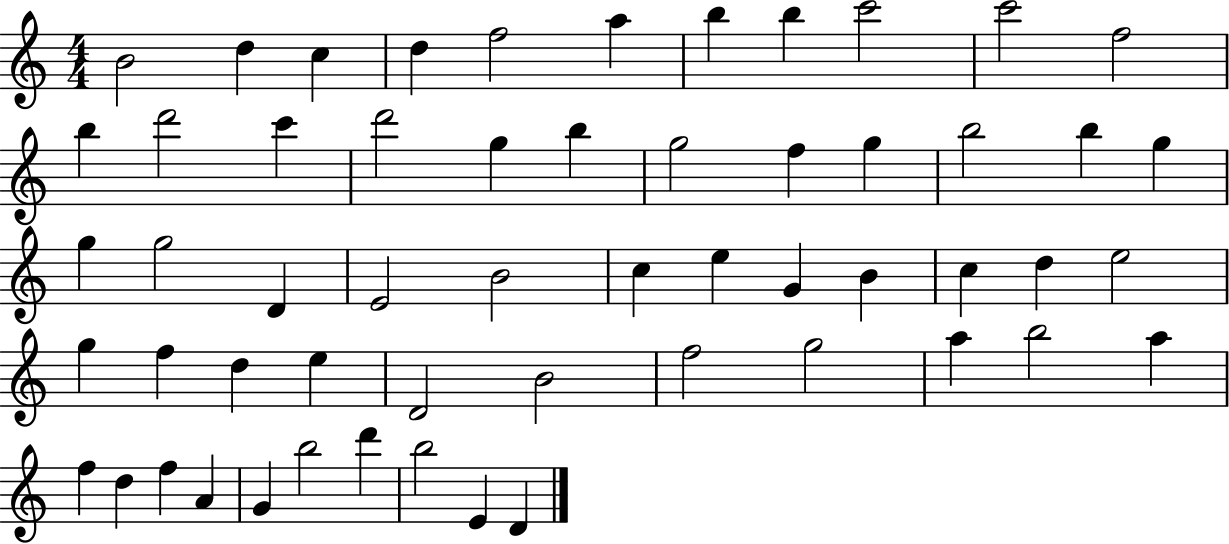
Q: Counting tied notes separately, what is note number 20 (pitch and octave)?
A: G5